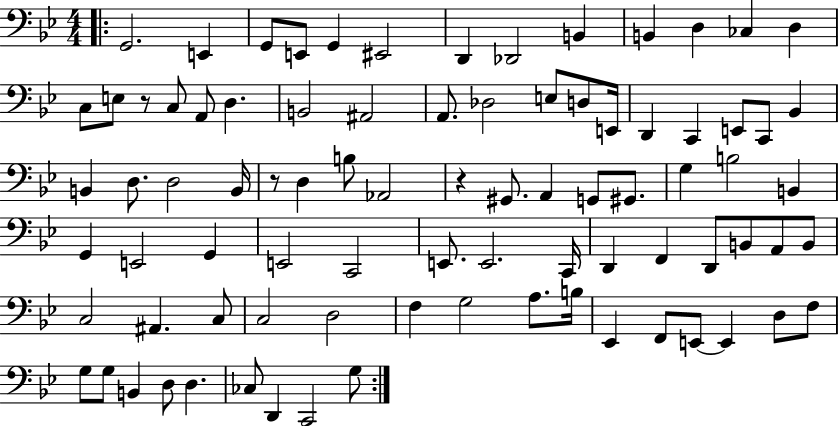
G2/h. E2/q G2/e E2/e G2/q E#2/h D2/q Db2/h B2/q B2/q D3/q Cb3/q D3/q C3/e E3/e R/e C3/e A2/e D3/q. B2/h A#2/h A2/e. Db3/h E3/e D3/e E2/s D2/q C2/q E2/e C2/e Bb2/q B2/q D3/e. D3/h B2/s R/e D3/q B3/e Ab2/h R/q G#2/e. A2/q G2/e G#2/e. G3/q B3/h B2/q G2/q E2/h G2/q E2/h C2/h E2/e. E2/h. C2/s D2/q F2/q D2/e B2/e A2/e B2/e C3/h A#2/q. C3/e C3/h D3/h F3/q G3/h A3/e. B3/s Eb2/q F2/e E2/e E2/q D3/e F3/e G3/e G3/e B2/q D3/e D3/q. Cb3/e D2/q C2/h G3/e